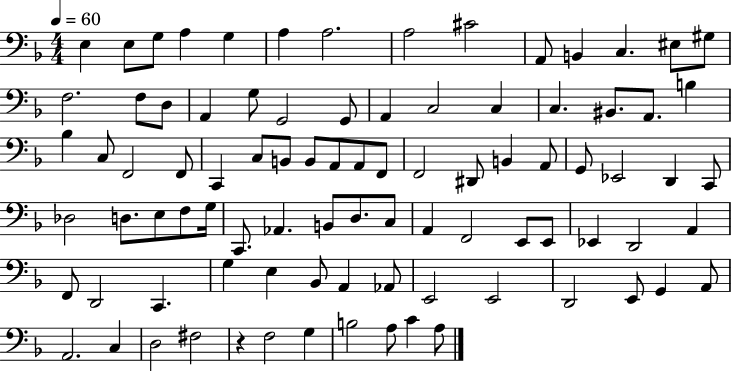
E3/q E3/e G3/e A3/q G3/q A3/q A3/h. A3/h C#4/h A2/e B2/q C3/q. E#3/e G#3/e F3/h. F3/e D3/e A2/q G3/e G2/h G2/e A2/q C3/h C3/q C3/q. B#2/e. A2/e. B3/q Bb3/q C3/e F2/h F2/e C2/q C3/e B2/e B2/e A2/e A2/e F2/e F2/h D#2/e B2/q A2/e G2/e Eb2/h D2/q C2/e Db3/h D3/e. E3/e F3/e G3/s C2/e. Ab2/q. B2/e D3/e. C3/e A2/q F2/h E2/e E2/e Eb2/q D2/h A2/q F2/e D2/h C2/q. G3/q E3/q Bb2/e A2/q Ab2/e E2/h E2/h D2/h E2/e G2/q A2/e A2/h. C3/q D3/h F#3/h R/q F3/h G3/q B3/h A3/e C4/q A3/e